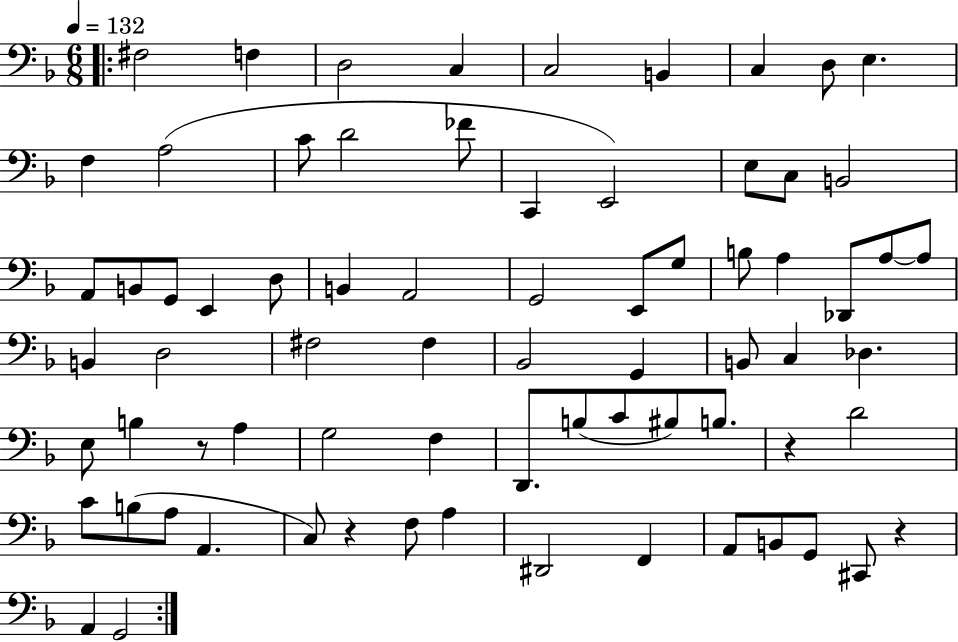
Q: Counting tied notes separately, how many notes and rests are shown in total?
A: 73